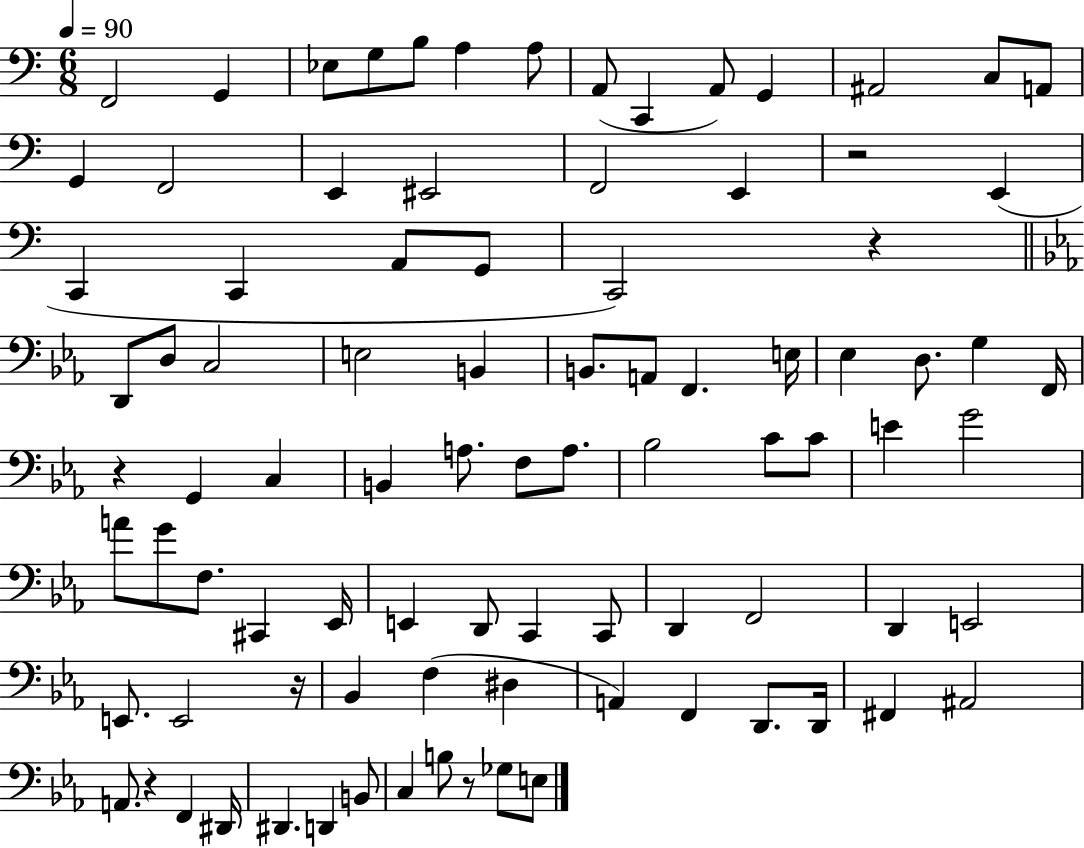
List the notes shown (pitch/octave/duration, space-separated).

F2/h G2/q Eb3/e G3/e B3/e A3/q A3/e A2/e C2/q A2/e G2/q A#2/h C3/e A2/e G2/q F2/h E2/q E#2/h F2/h E2/q R/h E2/q C2/q C2/q A2/e G2/e C2/h R/q D2/e D3/e C3/h E3/h B2/q B2/e. A2/e F2/q. E3/s Eb3/q D3/e. G3/q F2/s R/q G2/q C3/q B2/q A3/e. F3/e A3/e. Bb3/h C4/e C4/e E4/q G4/h A4/e G4/e F3/e. C#2/q Eb2/s E2/q D2/e C2/q C2/e D2/q F2/h D2/q E2/h E2/e. E2/h R/s Bb2/q F3/q D#3/q A2/q F2/q D2/e. D2/s F#2/q A#2/h A2/e. R/q F2/q D#2/s D#2/q. D2/q B2/e C3/q B3/e R/e Gb3/e E3/e